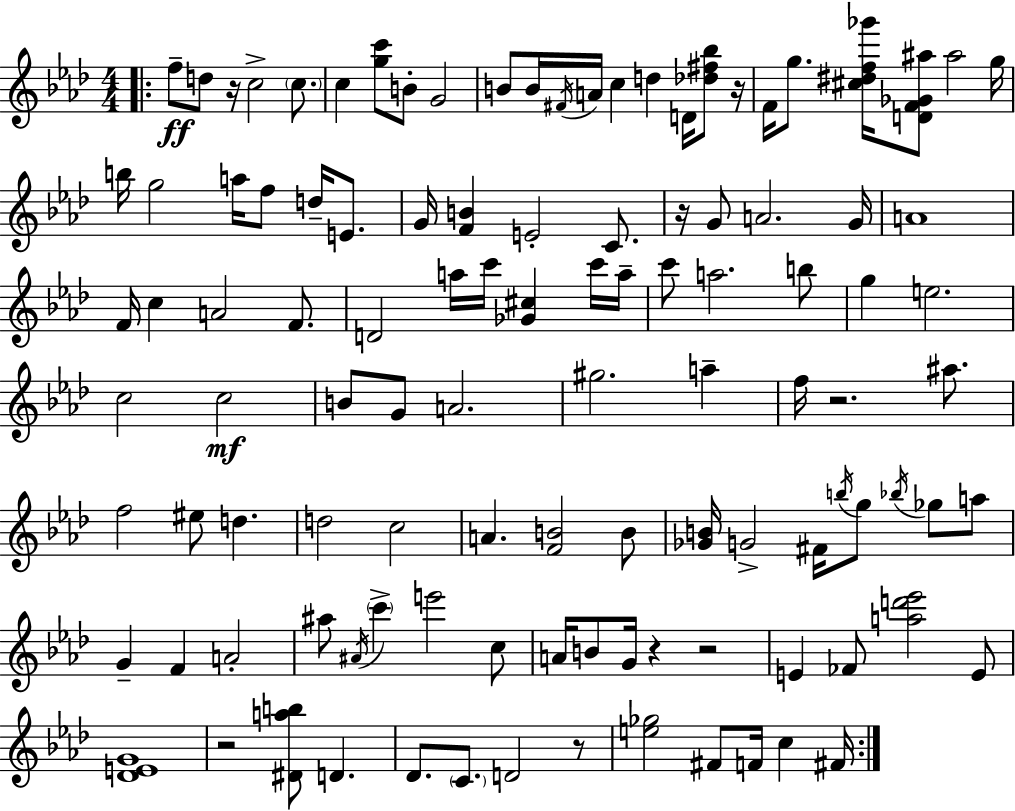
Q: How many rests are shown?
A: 8